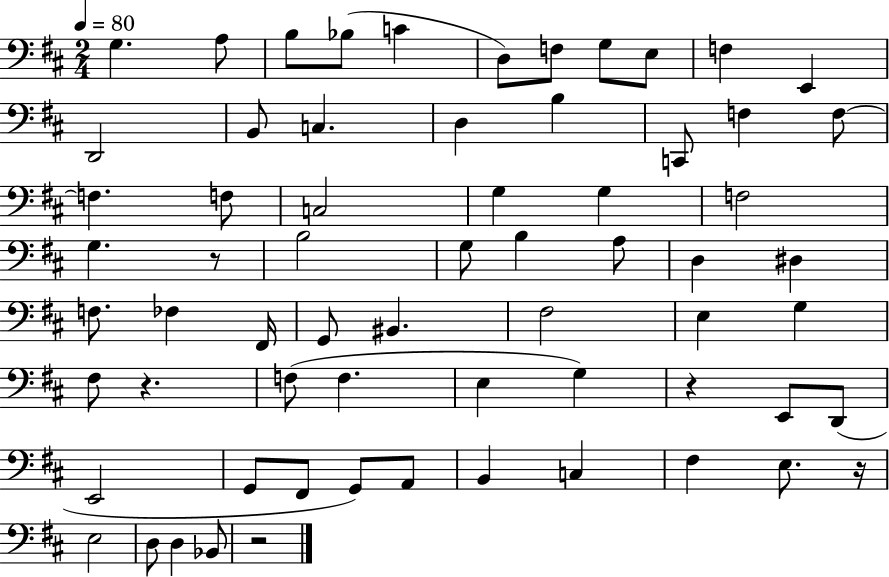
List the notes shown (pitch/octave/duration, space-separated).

G3/q. A3/e B3/e Bb3/e C4/q D3/e F3/e G3/e E3/e F3/q E2/q D2/h B2/e C3/q. D3/q B3/q C2/e F3/q F3/e F3/q. F3/e C3/h G3/q G3/q F3/h G3/q. R/e B3/h G3/e B3/q A3/e D3/q D#3/q F3/e. Fb3/q F#2/s G2/e B#2/q. F#3/h E3/q G3/q F#3/e R/q. F3/e F3/q. E3/q G3/q R/q E2/e D2/e E2/h G2/e F#2/e G2/e A2/e B2/q C3/q F#3/q E3/e. R/s E3/h D3/e D3/q Bb2/e R/h